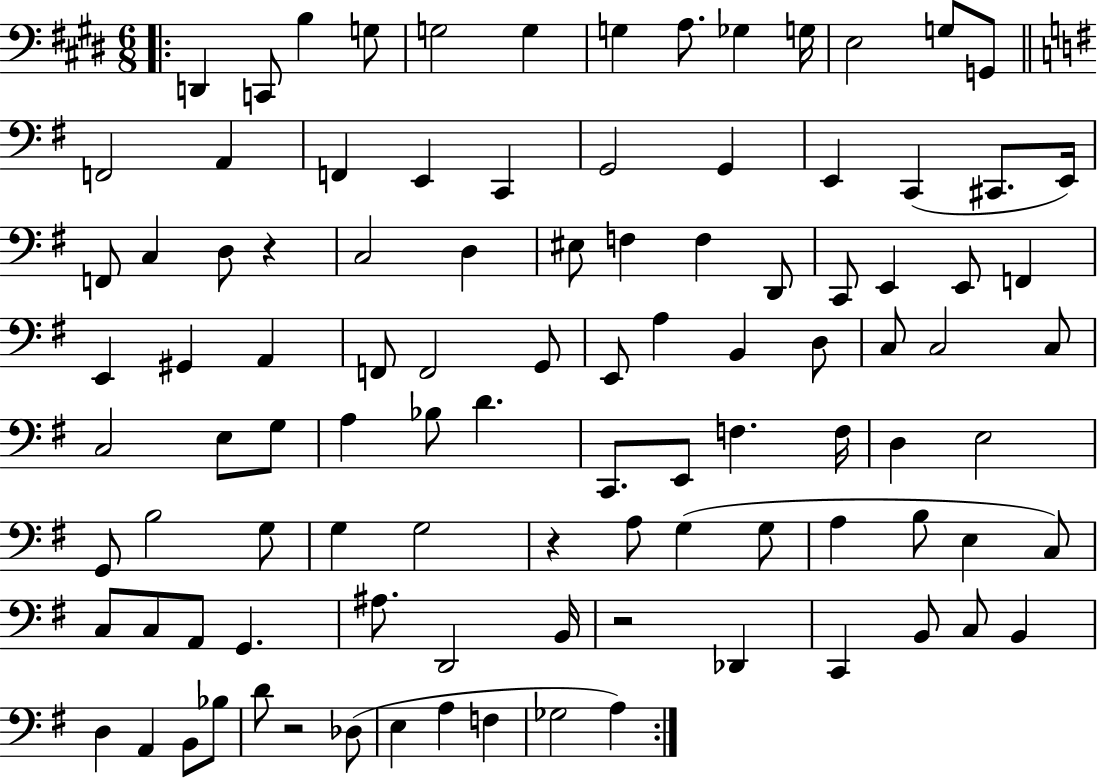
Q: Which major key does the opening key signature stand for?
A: E major